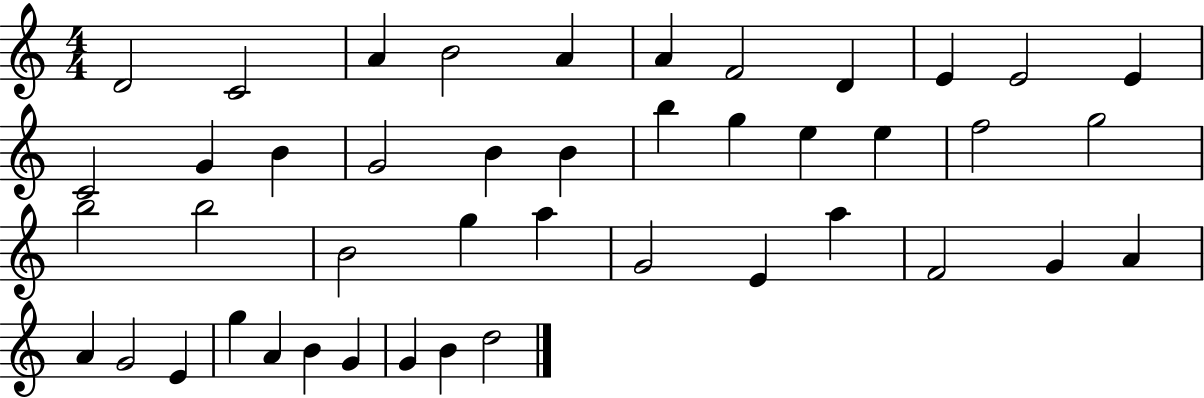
X:1
T:
M:4/4
L:1/8
K:C
D4 C4 | A2 B4 A2 | A2 F4 D2 | E2 E4 E2 |
C4 G2 B2 | G4 B2 B2 | b2 g2 e2 e2 | f4 g4 |
b4 b4 | B4 g2 a2 | G4 E2 a2 | F4 G2 A2 |
A2 G4 E2 | g2 A2 B2 G2 | G2 B2 d4 |]